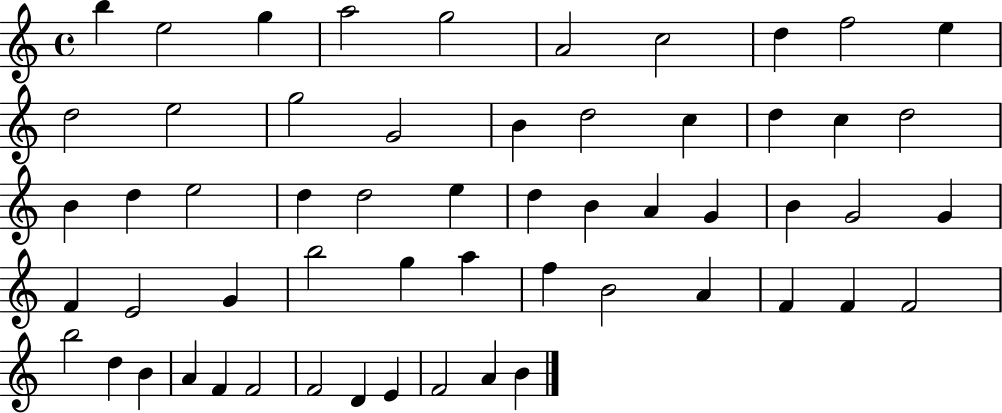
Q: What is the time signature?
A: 4/4